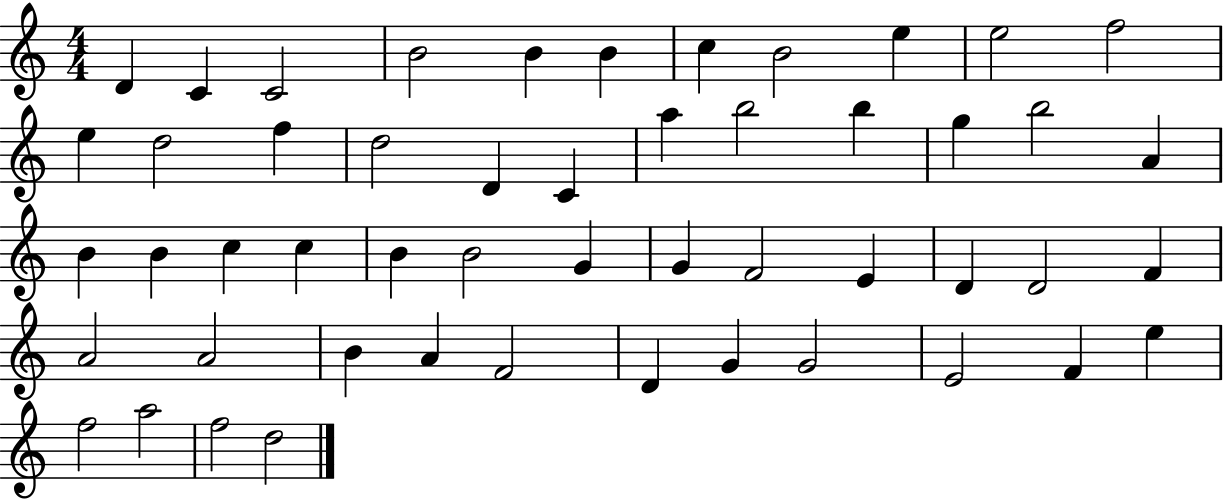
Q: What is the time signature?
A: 4/4